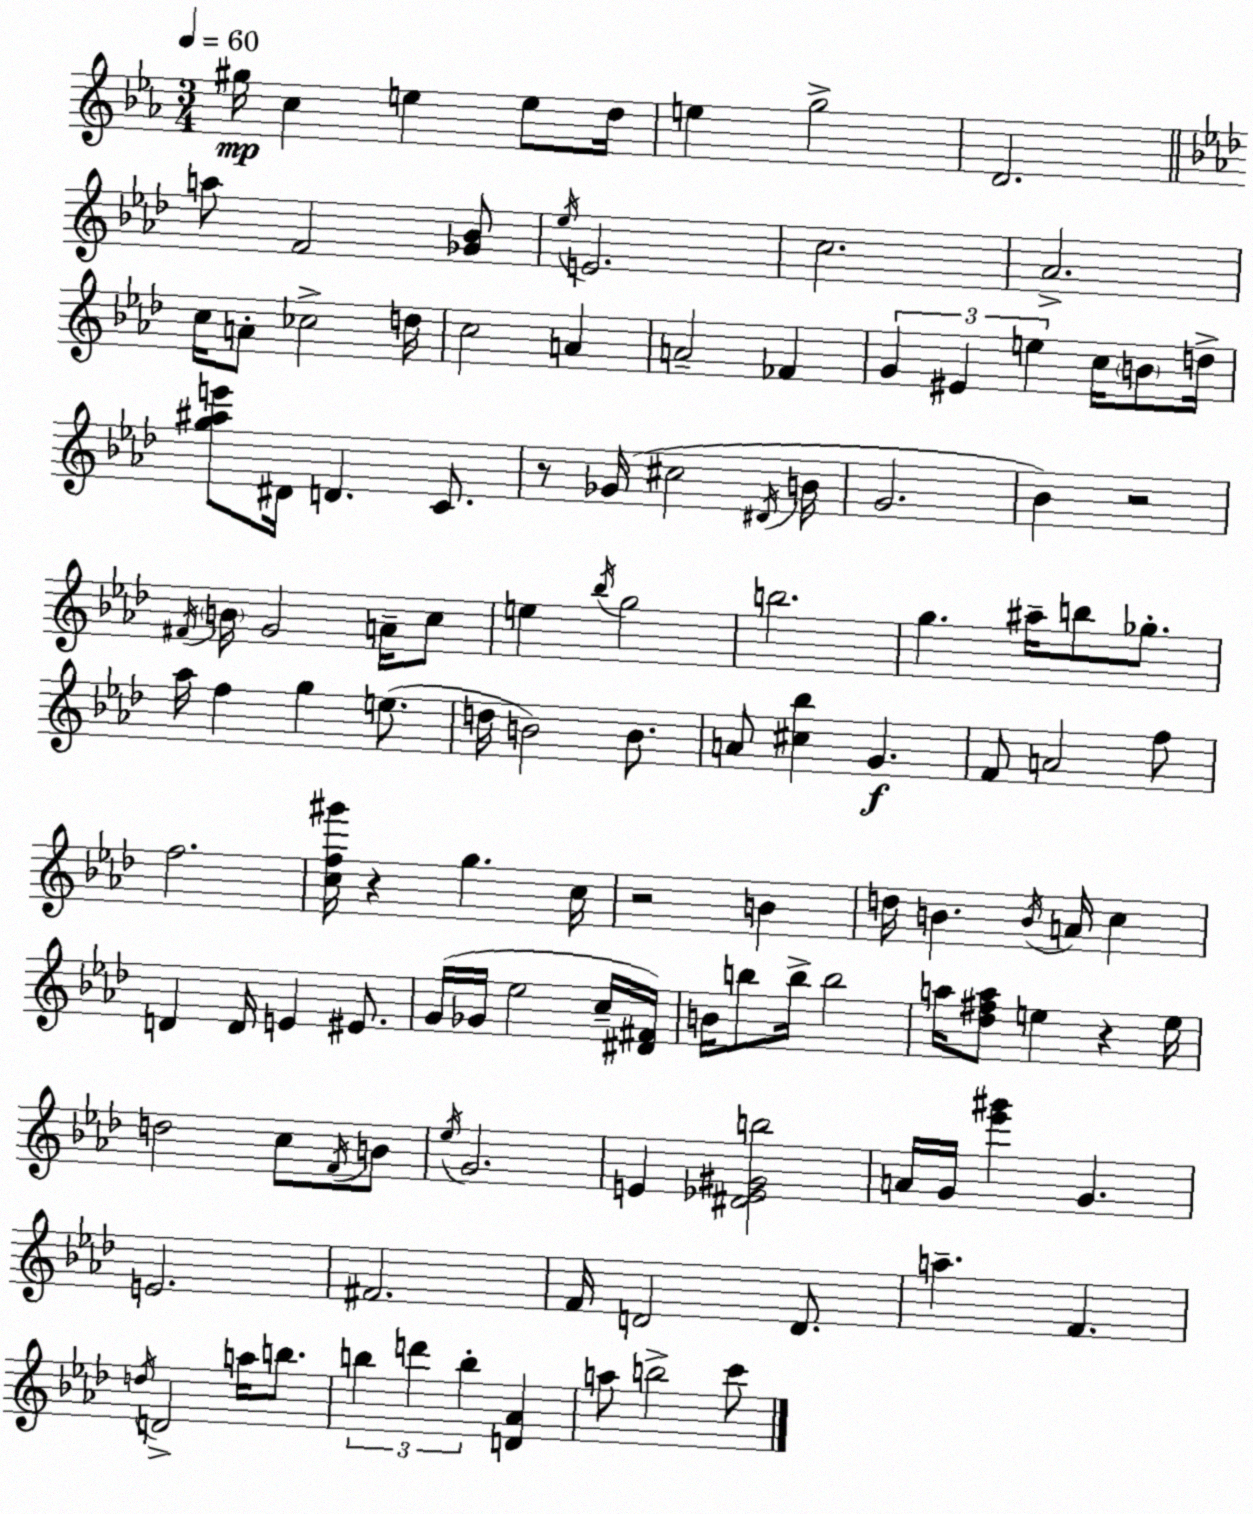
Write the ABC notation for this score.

X:1
T:
M:3/4
L:1/8
Q:1/4=60
K:Cm
!mp!^g/2 c2 =e2 =e d/2 | =e2 !accent!g4 | D6 ||
K:Ab
=a F4 [_GB] | {/e/2} =E6 | c6 | !accent!A6 |
c/2 .=A !accent!_c4 =d/2 | c4 =A2 | !tenuto!=A4 _F2 | (3G2 ^E2 =e2 c/2 =B !accent!=d/2 |
[g^a=e'] ^D/2 =D3 C3/2 | z (_G/2 ^c4 {/^D/2} =B/2 | G6 | B2) z4 |
{/^F/2} =B/2 G4 !tenuto!=A/2 c | =e2 {/b/2} g4 | =b6 | g3 !tenuto!^a/2 =b ._g3/2 |
a/2 f2 g2 (=e3/2 | =d/2 =B4) =B3/2 | =A [^cb]2 !f!G3 | F =A4 f |
f6 | [cf^g']/2 z2 =g3 c/2 | z4 =B2 | =d/2 =B3 {/=B/2} =A/2 c2 |
=D2 =D/2 =E2 ^E3/2 | (G/2 _G/2 e4 !tenuto!c/2 [^D^F]/2) | =B/2 =b !accent!=b/2 =b4 | =a/2 [d^f=a] =e2 z2 =e/2 |
=d4 c {/F/2} =B | {/e/2} G6 | =E2 [^D_E^G=b]4 | =A/2 G/2 [e'^g']2 =G3 |
=E6 | ^F6 | F/2 =D4 =D3/2 | !tenuto!=a3 F3 |
{/=d/2} !accent!=D4 =a/2 =b3/2 | (3=b2 =d'2 .=b2 [=DA]2 | =a !accent!=b4 c' |]